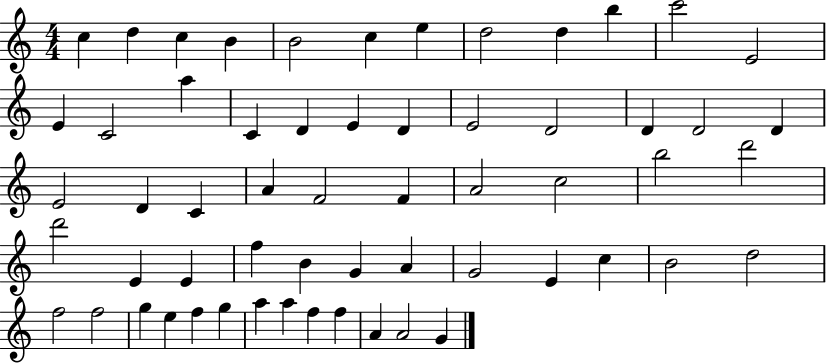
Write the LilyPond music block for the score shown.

{
  \clef treble
  \numericTimeSignature
  \time 4/4
  \key c \major
  c''4 d''4 c''4 b'4 | b'2 c''4 e''4 | d''2 d''4 b''4 | c'''2 e'2 | \break e'4 c'2 a''4 | c'4 d'4 e'4 d'4 | e'2 d'2 | d'4 d'2 d'4 | \break e'2 d'4 c'4 | a'4 f'2 f'4 | a'2 c''2 | b''2 d'''2 | \break d'''2 e'4 e'4 | f''4 b'4 g'4 a'4 | g'2 e'4 c''4 | b'2 d''2 | \break f''2 f''2 | g''4 e''4 f''4 g''4 | a''4 a''4 f''4 f''4 | a'4 a'2 g'4 | \break \bar "|."
}